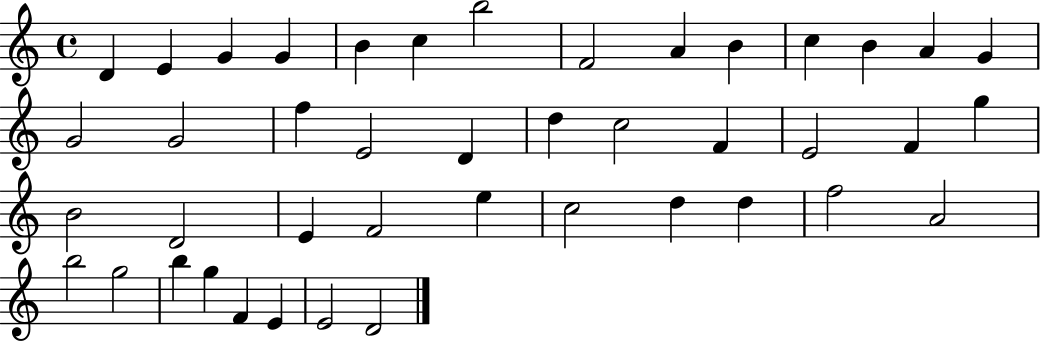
X:1
T:
M:C
L:1/8
K:C
D2 E2 G2 G2 | B2 c2 b4 | F4 A2 B2 | c2 B2 A2 G2 |
G4 G4 | f2 E4 D2 | d2 c4 F2 | E4 F2 g2 |
B4 D4 | E2 F4 e2 | c4 d2 d2 | f4 A4 |
b4 g4 | b2 g2 F2 E2 | E4 D4 |]